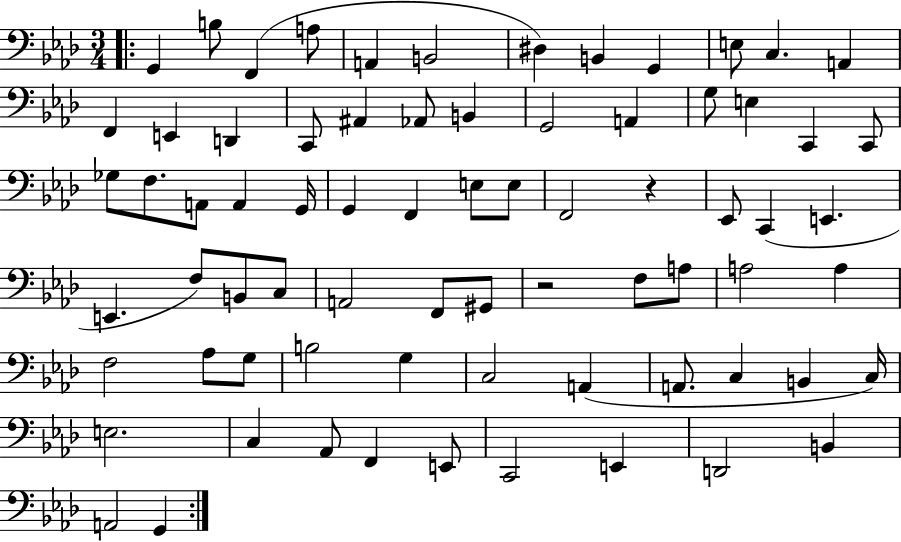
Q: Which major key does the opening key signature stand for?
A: Ab major